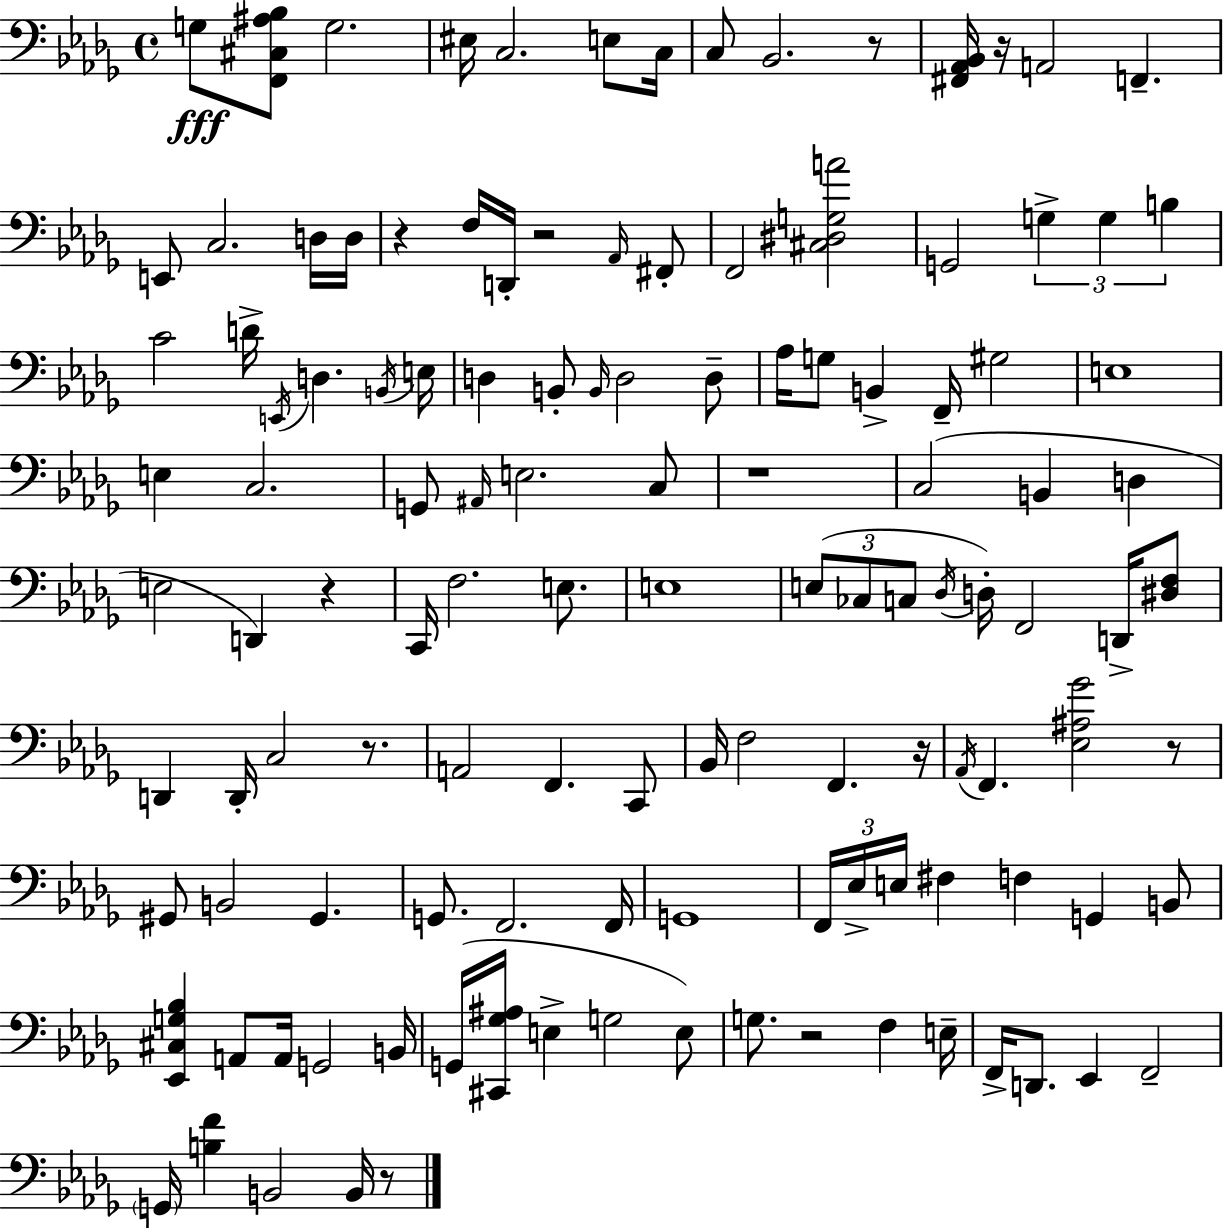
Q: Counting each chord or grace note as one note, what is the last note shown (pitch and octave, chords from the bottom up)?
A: B2